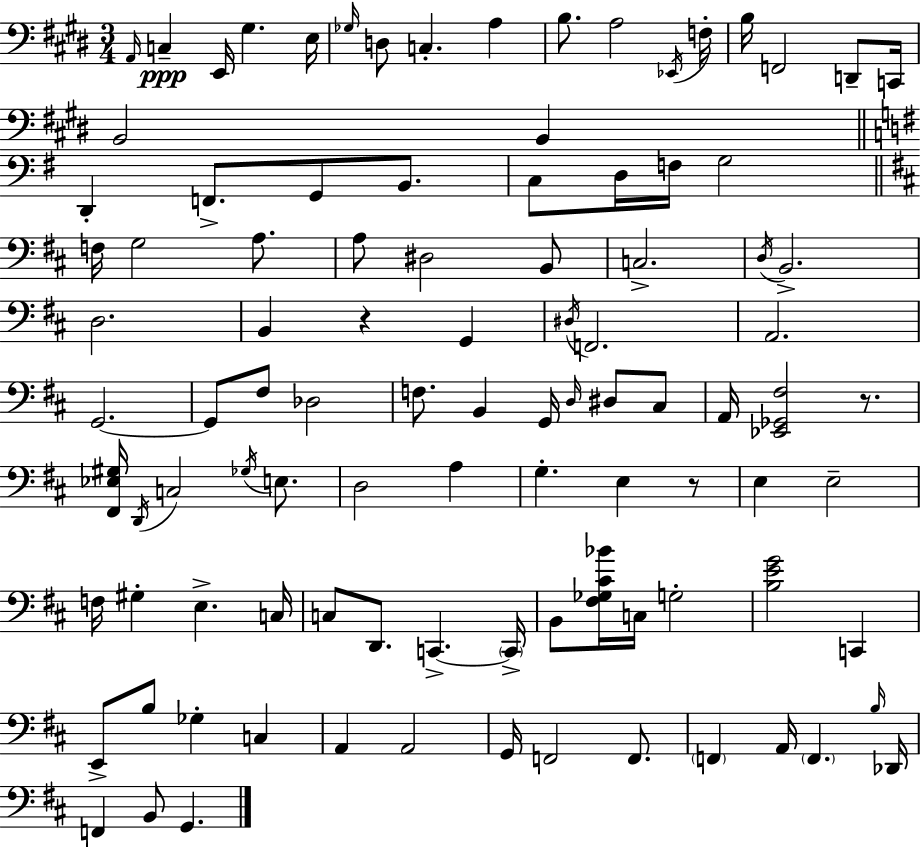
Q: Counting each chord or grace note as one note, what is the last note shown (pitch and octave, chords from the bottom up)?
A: G2